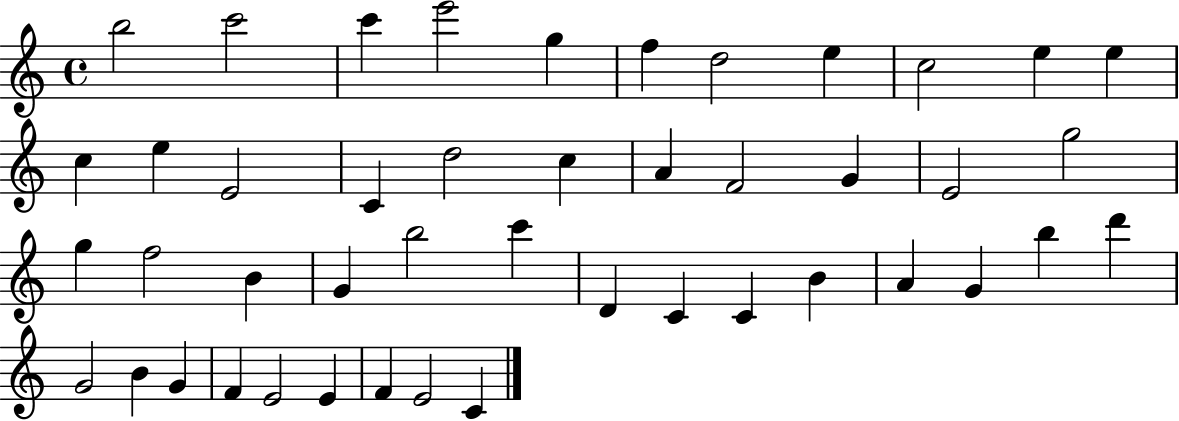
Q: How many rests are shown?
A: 0